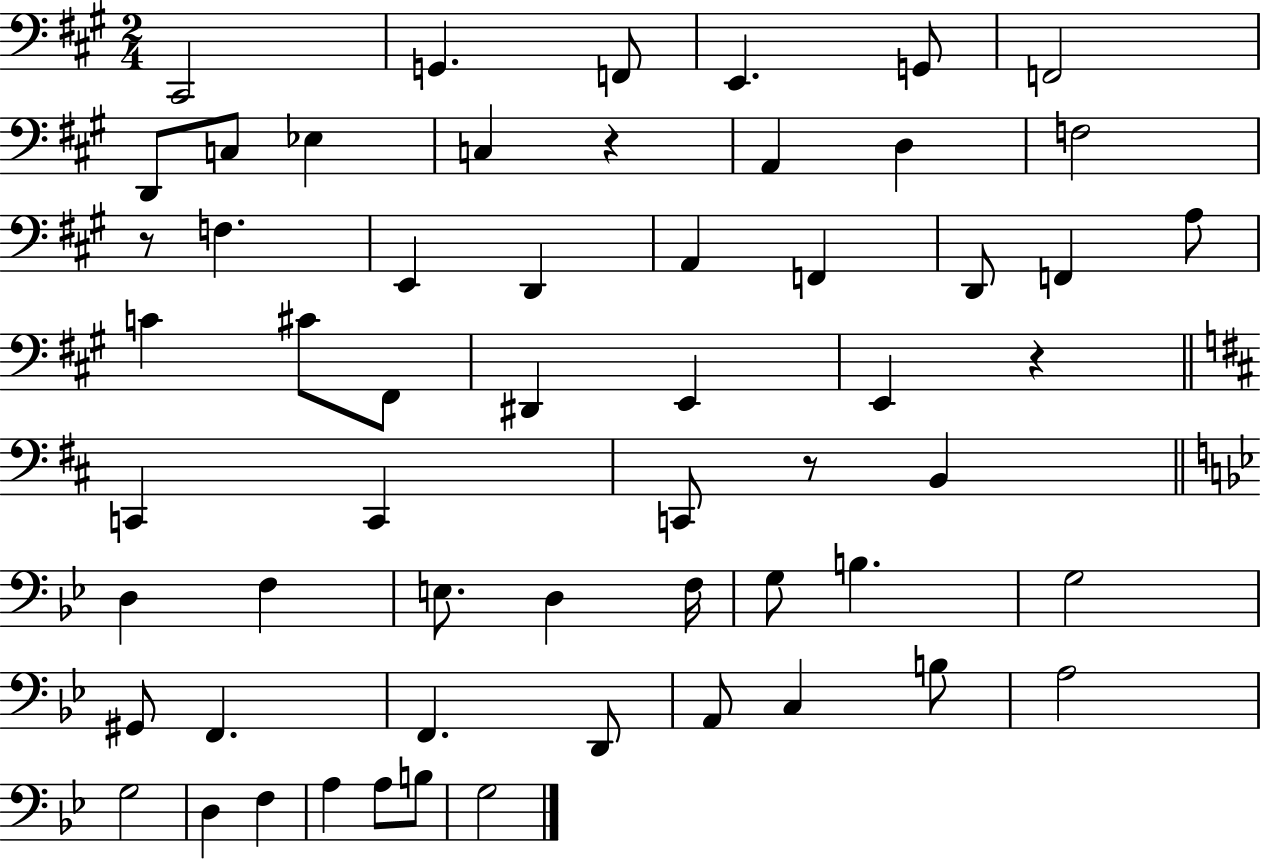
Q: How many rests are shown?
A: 4